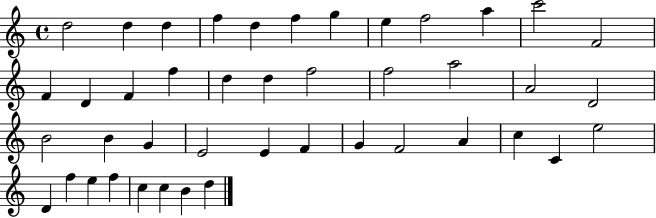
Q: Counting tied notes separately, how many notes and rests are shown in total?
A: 43